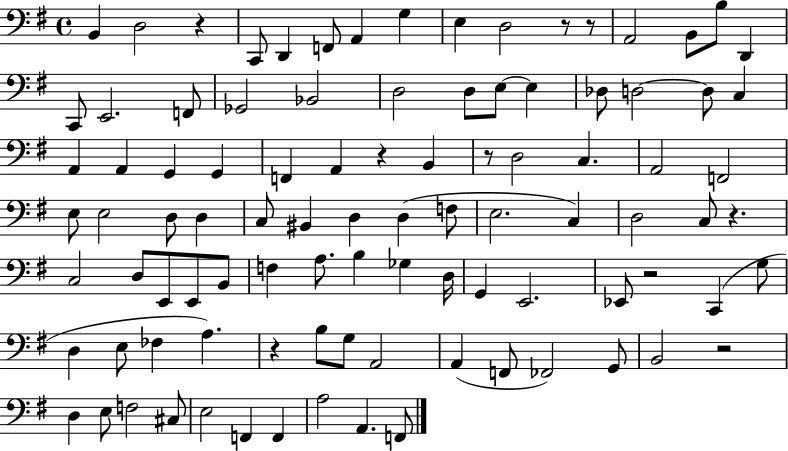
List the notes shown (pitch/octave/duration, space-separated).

B2/q D3/h R/q C2/e D2/q F2/e A2/q G3/q E3/q D3/h R/e R/e A2/h B2/e B3/e D2/q C2/e E2/h. F2/e Gb2/h Bb2/h D3/h D3/e E3/e E3/q Db3/e D3/h D3/e C3/q A2/q A2/q G2/q G2/q F2/q A2/q R/q B2/q R/e D3/h C3/q. A2/h F2/h E3/e E3/h D3/e D3/q C3/e B#2/q D3/q D3/q F3/e E3/h. C3/q D3/h C3/e R/q. C3/h D3/e E2/e E2/e B2/e F3/q A3/e. B3/q Gb3/q D3/s G2/q E2/h. Eb2/e R/h C2/q G3/e D3/q E3/e Fb3/q A3/q. R/q B3/e G3/e A2/h A2/q F2/e Fb2/h G2/e B2/h R/h D3/q E3/e F3/h C#3/e E3/h F2/q F2/q A3/h A2/q. F2/e